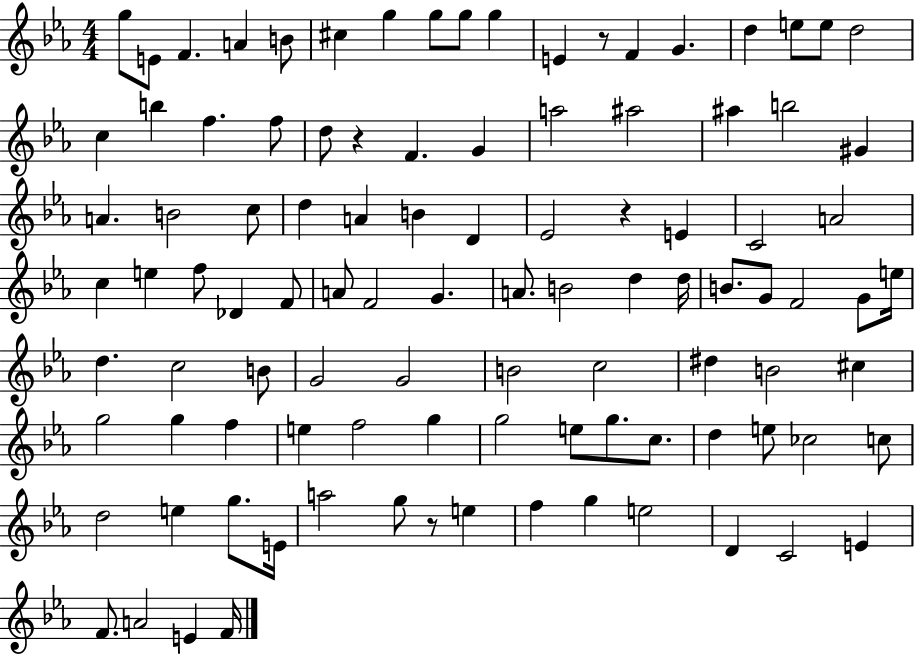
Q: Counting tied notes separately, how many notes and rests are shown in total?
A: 102